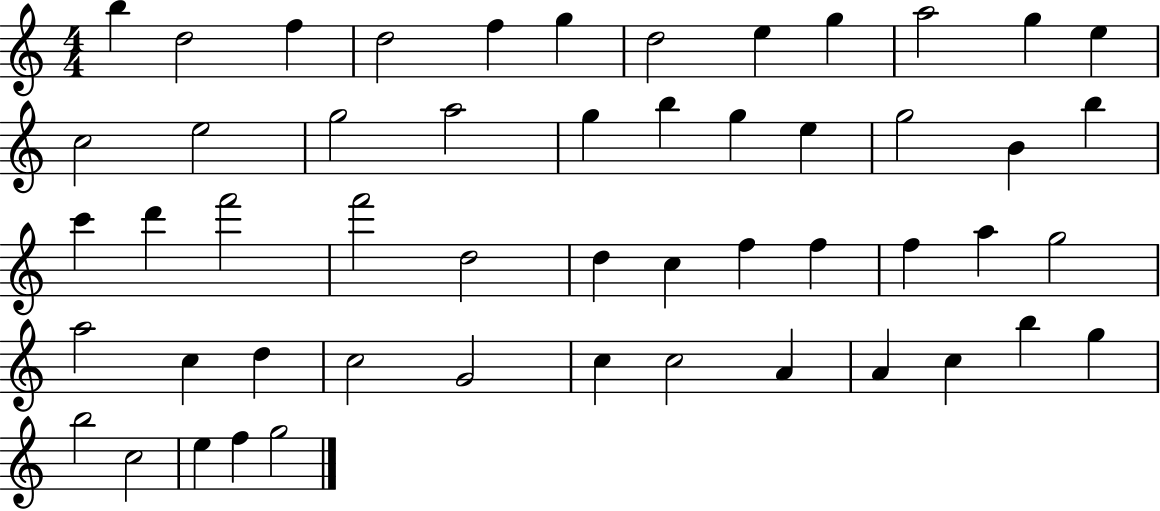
{
  \clef treble
  \numericTimeSignature
  \time 4/4
  \key c \major
  b''4 d''2 f''4 | d''2 f''4 g''4 | d''2 e''4 g''4 | a''2 g''4 e''4 | \break c''2 e''2 | g''2 a''2 | g''4 b''4 g''4 e''4 | g''2 b'4 b''4 | \break c'''4 d'''4 f'''2 | f'''2 d''2 | d''4 c''4 f''4 f''4 | f''4 a''4 g''2 | \break a''2 c''4 d''4 | c''2 g'2 | c''4 c''2 a'4 | a'4 c''4 b''4 g''4 | \break b''2 c''2 | e''4 f''4 g''2 | \bar "|."
}